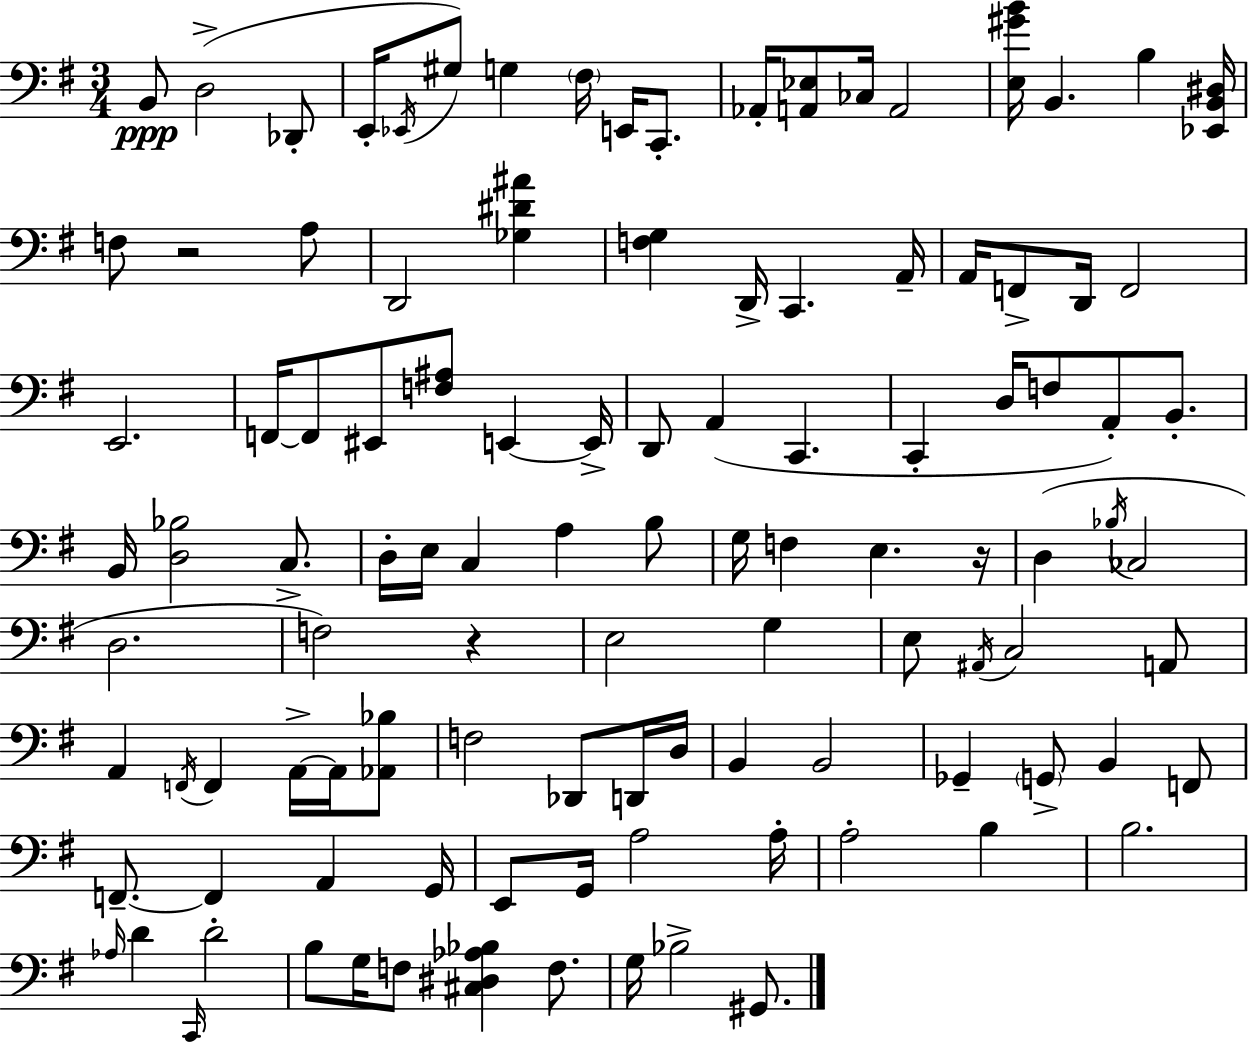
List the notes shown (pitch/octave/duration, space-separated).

B2/e D3/h Db2/e E2/s {Eb2/s} G#3/e G3/q F#3/s E2/s C2/e. Ab2/s [A2,Eb3]/e Cb3/s A2/h [E3,G#4,B4]/s B2/q. B3/q [Eb2,B2,D#3]/s F3/e R/h A3/e D2/h [Gb3,D#4,A#4]/q [F3,G3]/q D2/s C2/q. A2/s A2/s F2/e D2/s F2/h E2/h. F2/s F2/e E#2/e [F3,A#3]/e E2/q E2/s D2/e A2/q C2/q. C2/q D3/s F3/e A2/e B2/e. B2/s [D3,Bb3]/h C3/e. D3/s E3/s C3/q A3/q B3/e G3/s F3/q E3/q. R/s D3/q {Bb3/s} Cb3/h D3/h. F3/h R/q E3/h G3/q E3/e {A#2/s} C3/h A2/e A2/q {F2/s} F2/q A2/s A2/s [Ab2,Bb3]/e F3/h Db2/e D2/s D3/s B2/q B2/h Gb2/q G2/e B2/q F2/e F2/e. F2/q A2/q G2/s E2/e G2/s A3/h A3/s A3/h B3/q B3/h. {Ab3/s} D4/q {C2/s} D4/h B3/e G3/s F3/e [C#3,D#3,Ab3,Bb3]/q F3/e. G3/s Bb3/h G#2/e.